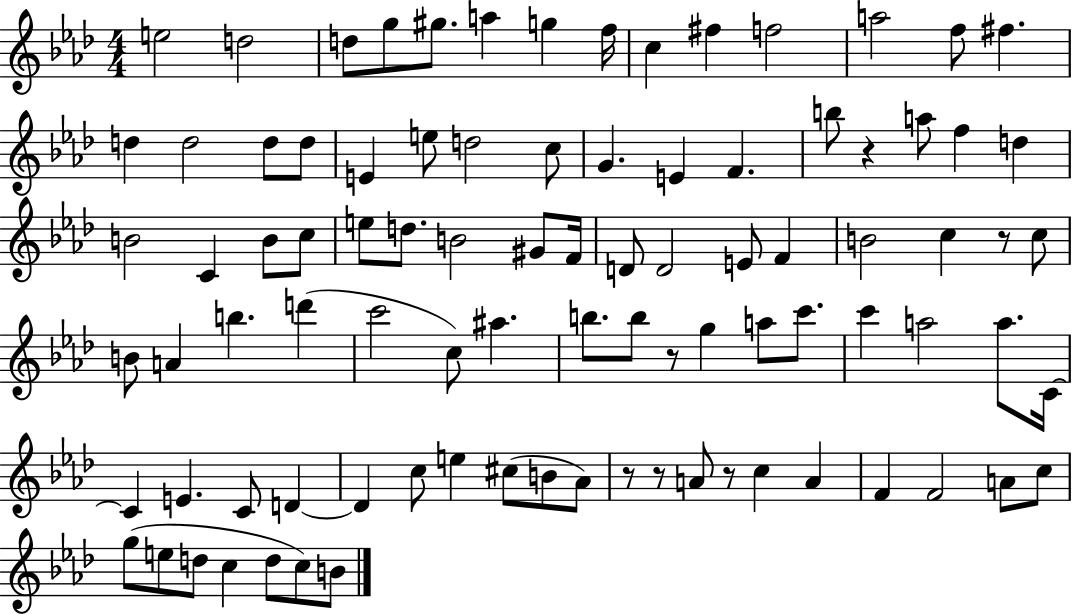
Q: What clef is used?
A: treble